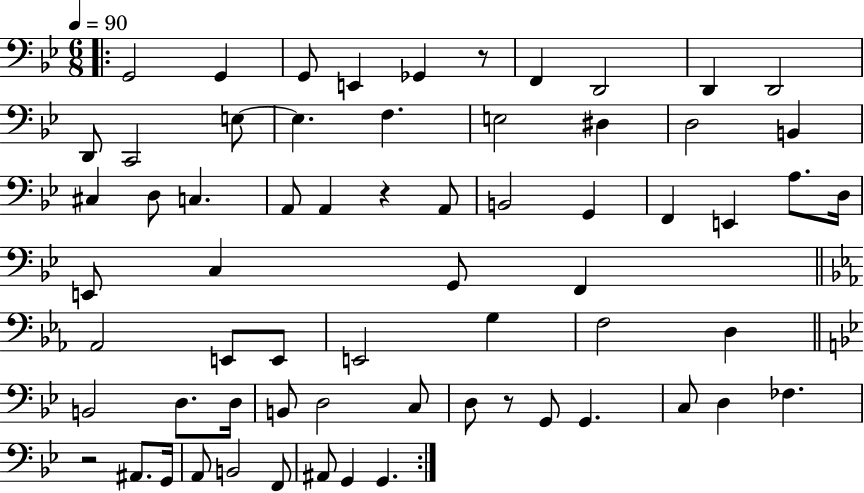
G2/h G2/q G2/e E2/q Gb2/q R/e F2/q D2/h D2/q D2/h D2/e C2/h E3/e E3/q. F3/q. E3/h D#3/q D3/h B2/q C#3/q D3/e C3/q. A2/e A2/q R/q A2/e B2/h G2/q F2/q E2/q A3/e. D3/s E2/e C3/q G2/e F2/q Ab2/h E2/e E2/e E2/h G3/q F3/h D3/q B2/h D3/e. D3/s B2/e D3/h C3/e D3/e R/e G2/e G2/q. C3/e D3/q Fb3/q. R/h A#2/e. G2/s A2/e B2/h F2/e A#2/e G2/q G2/q.